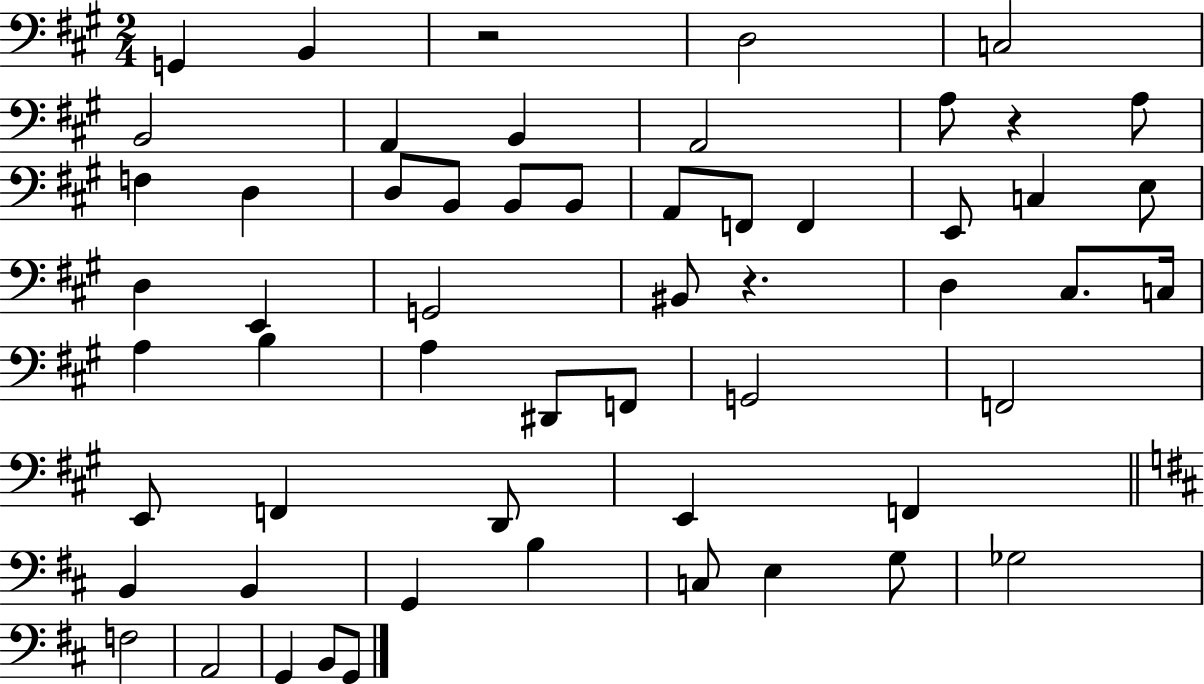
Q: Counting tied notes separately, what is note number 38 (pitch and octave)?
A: F2